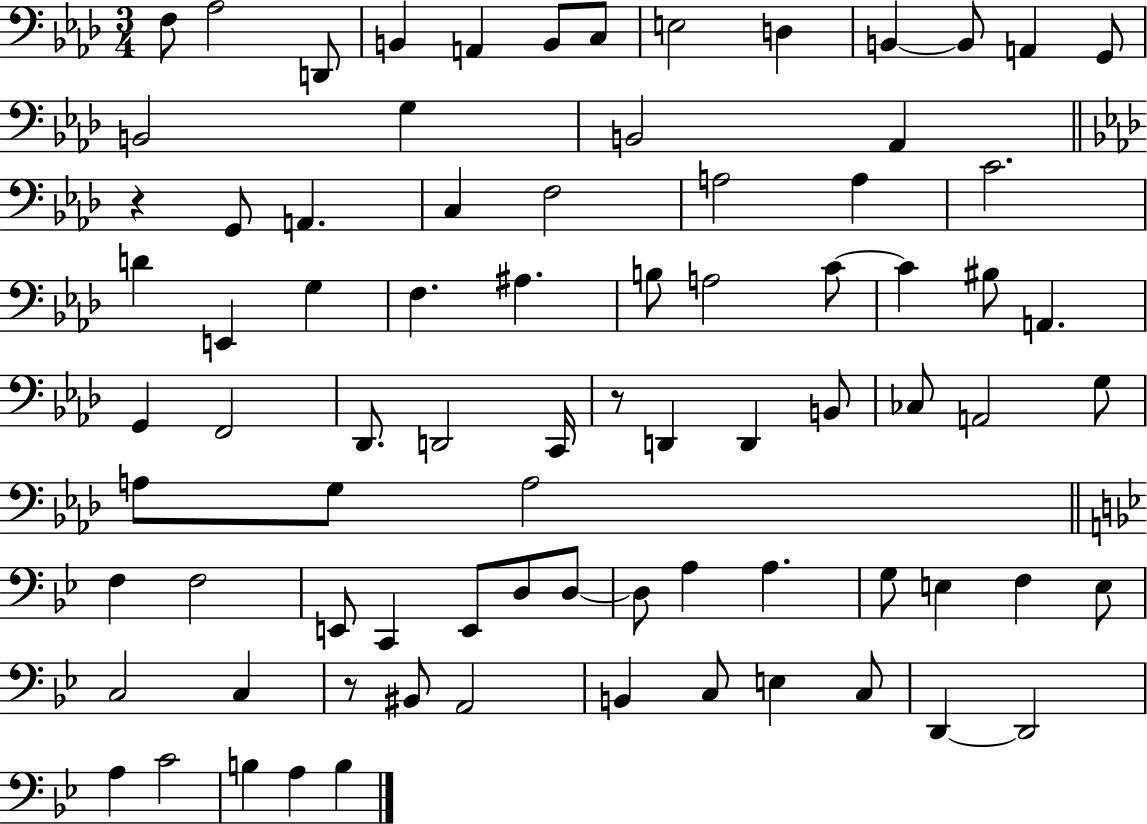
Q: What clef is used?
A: bass